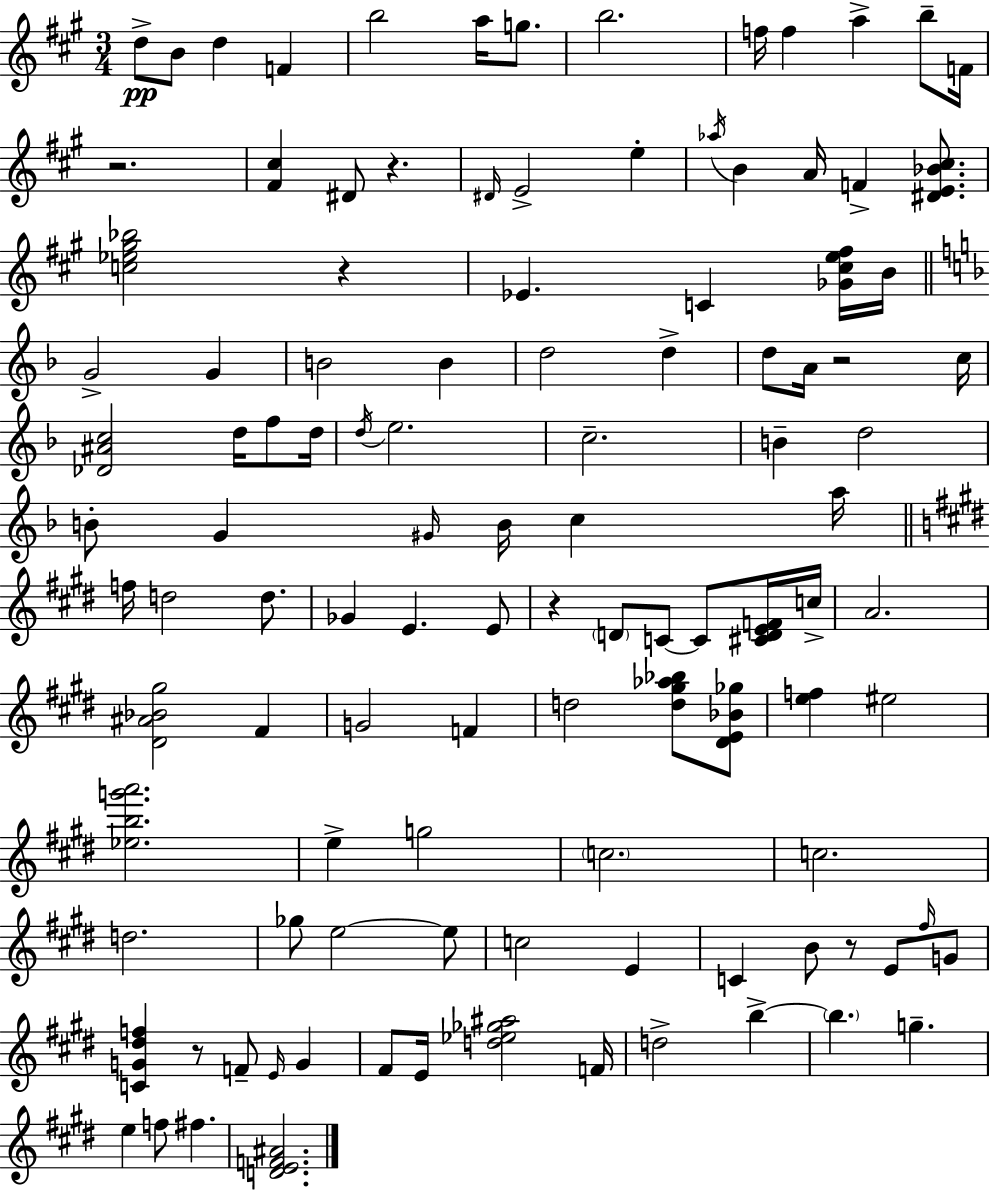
X:1
T:
M:3/4
L:1/8
K:A
!pp!!accent!d B d2 =F2 | b4 a/2 =g3/2 | b6 | =f/2 =f2 !accent!a2 !tenuto!b =F/2 |
z6 | [Fc]2 ^D z3 | {^D/2} !accent!E4 .e2 | {/_a/2} B2 =A/2 !accent!=F2 [^DE_Bc]3/2 |
[=c_eg_b]4 z2 | _E3 =C2 [_G^c=ef]/2 B/2 ||
K:F
!accent!G4 G2 | =B4 =B2 | d4 !accent!d2 | d A/2 z4 c/2 |
[_D^Ac]4 =d/2 f =d/2 | {/d/2} e6 | !tenuto!c6 | !tenuto!=B2 d4 |
.=B G2 {^G/2} =B/2 c2 a/2 ||
K:E
=f/2 =d4 =d3/2 | _G2 E3 E | z2 =D =C- =C [^C=DE=F]/2 !accent!=c/2 | A6 |
[D^A_Bg]4 F2 | =G4 =F2 | =d4 [=dg_a_b] [^DE_B_g] | [e=f]2 ^e4 |
[_eb=g'a']6 | !accent!e2 =g4 | =c6 | =c6 |
=d6 | _g e4- e | =c4 E2 | =C2 B z E {f/2} =G |
[=C=Gd=f]2 z !tenuto!=F {E/2} =G2 | F E/2 [=d_e_g^a]4 =F/2 | !accent!=d4 !accent!b2- | b3 !tenuto!=g3 |
e2 =f ^f3 | [=DE=F^A]6 |]